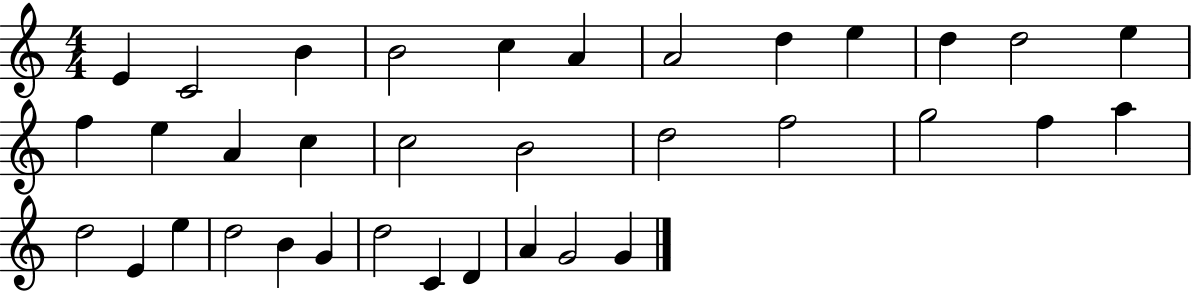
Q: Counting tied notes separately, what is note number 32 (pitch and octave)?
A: D4